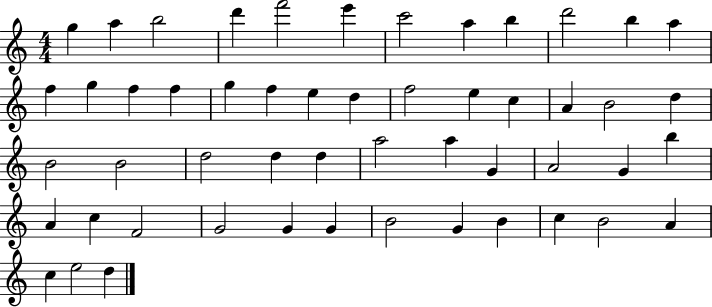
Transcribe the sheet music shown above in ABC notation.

X:1
T:
M:4/4
L:1/8
K:C
g2 a2 b4 | d'2 f'4 e'2 | c'4 a2 b2 | d'4 b2 a2 |
f2 g2 f2 f2 | g2 f2 e2 d2 | f4 e2 c2 | A2 B4 d2 |
B4 B4 | d4 d2 d2 | a4 a2 G2 | A4 G2 b2 |
A2 c2 F4 | G4 G2 G2 | B4 G2 B2 | c2 B4 A2 |
c2 e4 d2 |]